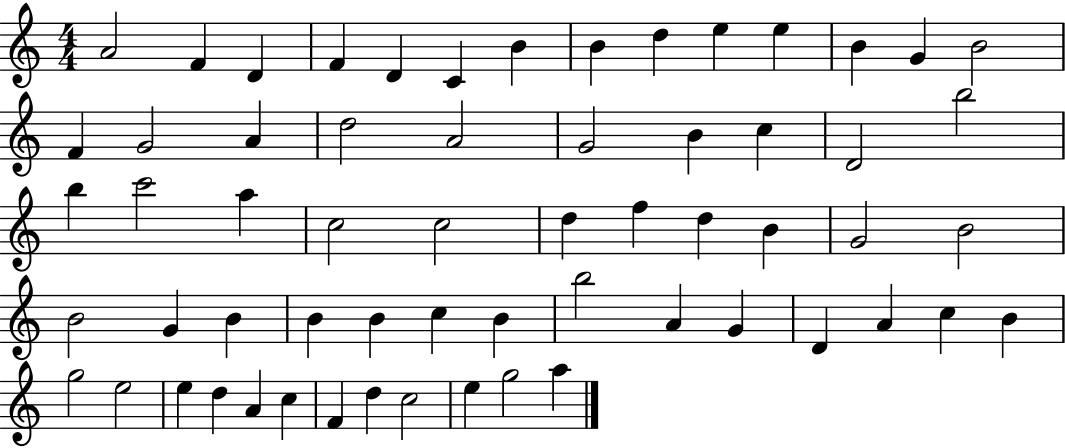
A4/h F4/q D4/q F4/q D4/q C4/q B4/q B4/q D5/q E5/q E5/q B4/q G4/q B4/h F4/q G4/h A4/q D5/h A4/h G4/h B4/q C5/q D4/h B5/h B5/q C6/h A5/q C5/h C5/h D5/q F5/q D5/q B4/q G4/h B4/h B4/h G4/q B4/q B4/q B4/q C5/q B4/q B5/h A4/q G4/q D4/q A4/q C5/q B4/q G5/h E5/h E5/q D5/q A4/q C5/q F4/q D5/q C5/h E5/q G5/h A5/q